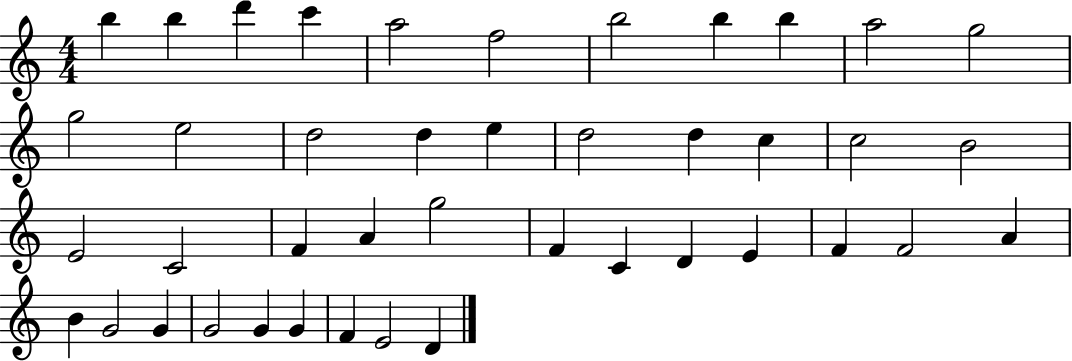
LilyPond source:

{
  \clef treble
  \numericTimeSignature
  \time 4/4
  \key c \major
  b''4 b''4 d'''4 c'''4 | a''2 f''2 | b''2 b''4 b''4 | a''2 g''2 | \break g''2 e''2 | d''2 d''4 e''4 | d''2 d''4 c''4 | c''2 b'2 | \break e'2 c'2 | f'4 a'4 g''2 | f'4 c'4 d'4 e'4 | f'4 f'2 a'4 | \break b'4 g'2 g'4 | g'2 g'4 g'4 | f'4 e'2 d'4 | \bar "|."
}